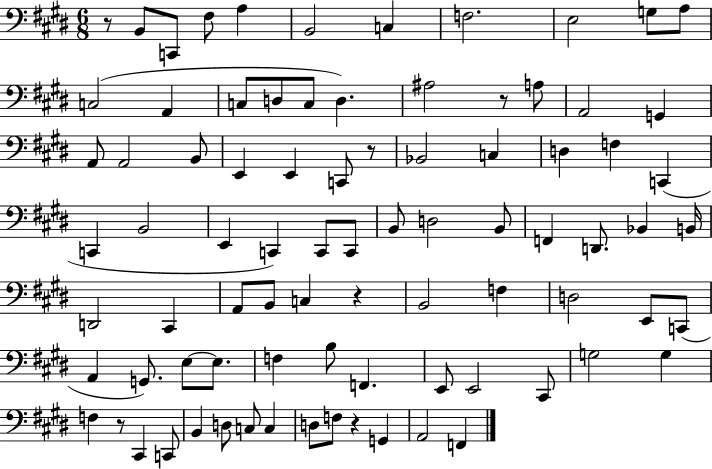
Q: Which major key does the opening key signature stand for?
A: E major